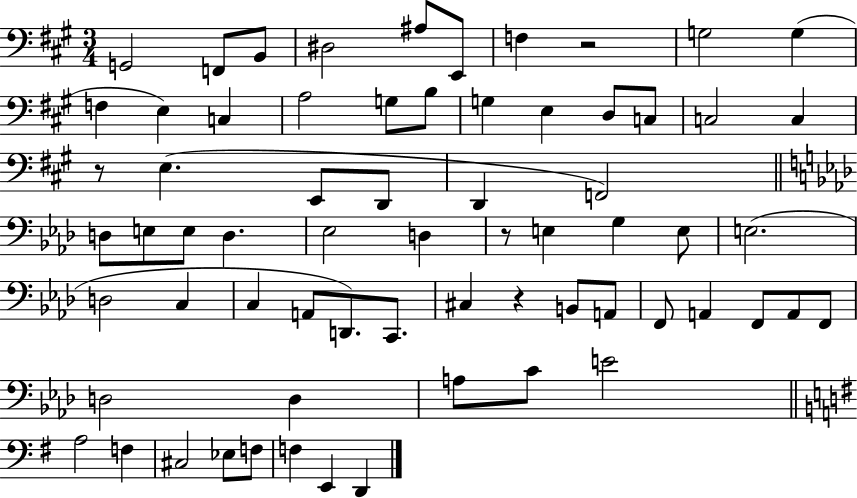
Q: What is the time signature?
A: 3/4